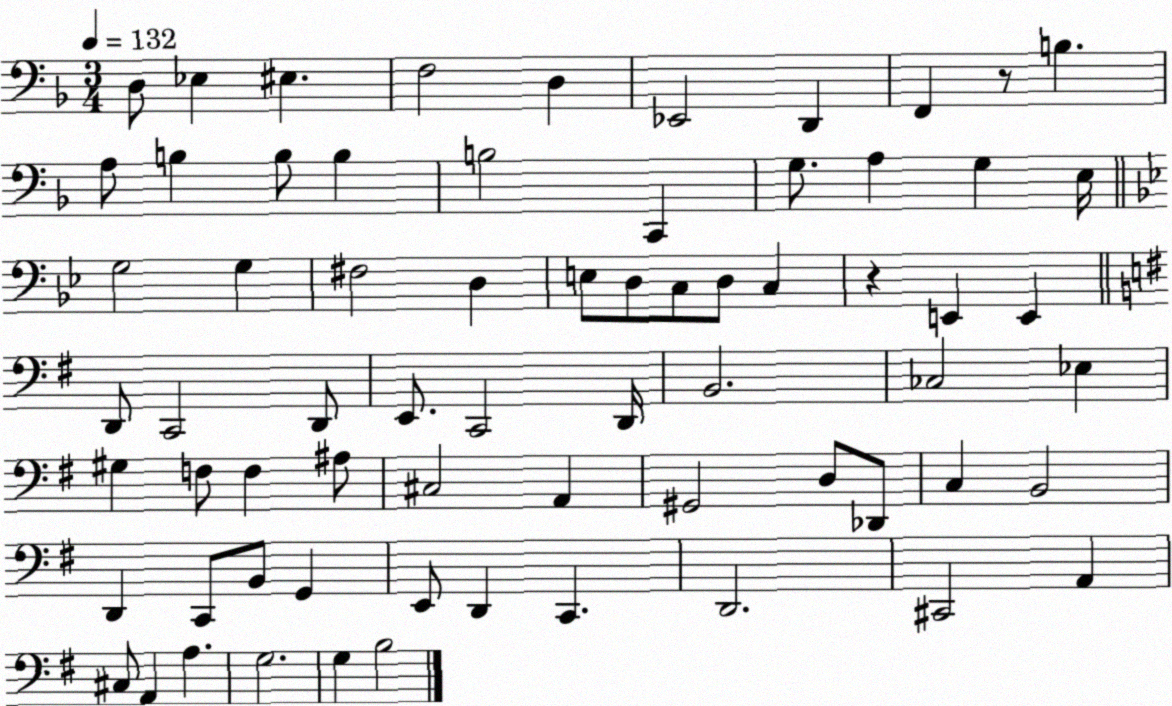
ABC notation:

X:1
T:
M:3/4
L:1/8
Q:1/4=132
K:F clef=bass
D, _E,2 ^E,3 | F,4 D,2 | _E,,4 D,,2 | F,,2 z =B,3 |
A, =B,2 =B, =B,2 | =B,4 C,,2 | G,3/2 A,2 G,2 E,/2 ||
K:Gm clef=bass
G,4 G,2 | ^F,4 D,2 | =E, D, C, D, C,2 | z2 =E,,2 =E,,2 ||
K:Em clef=bass
D,, C,,4 D,, | E,,3/2 C,,4 D,,/2 | B,,6 | _C,4 _E,2 |
^G,2 =F, =F,2 ^A, | ^C,4 A,,2 | ^G,,4 D, _D,, | C,2 B,,4 |
D,,2 C,, B,, G,,2 | E,, D,,2 C,,3 | D,,6 | ^C,,4 A,,2 |
^C, A,,2 A,3 | G,6 | G,2 B,4 |]